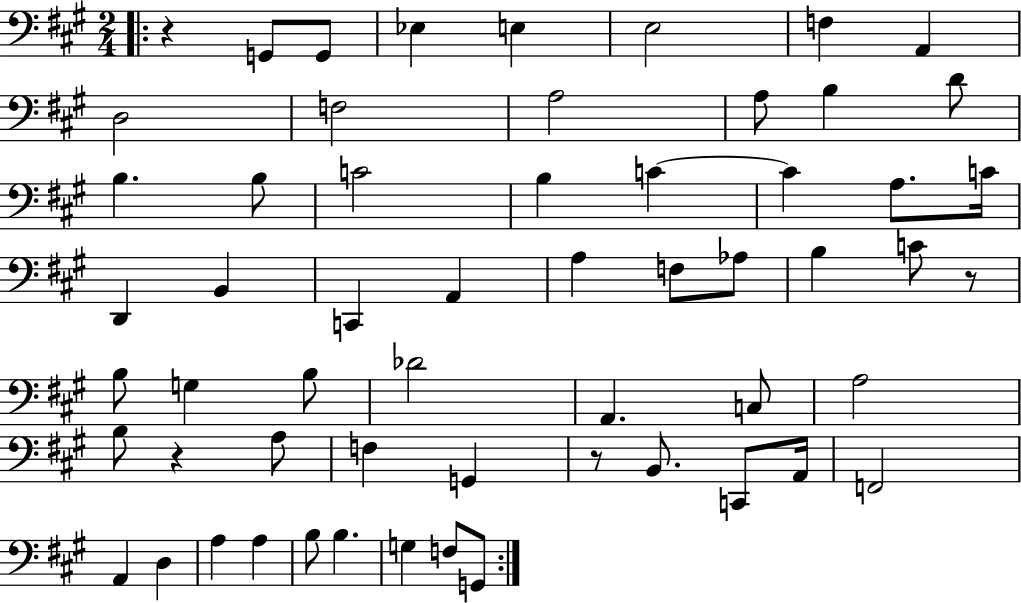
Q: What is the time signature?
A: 2/4